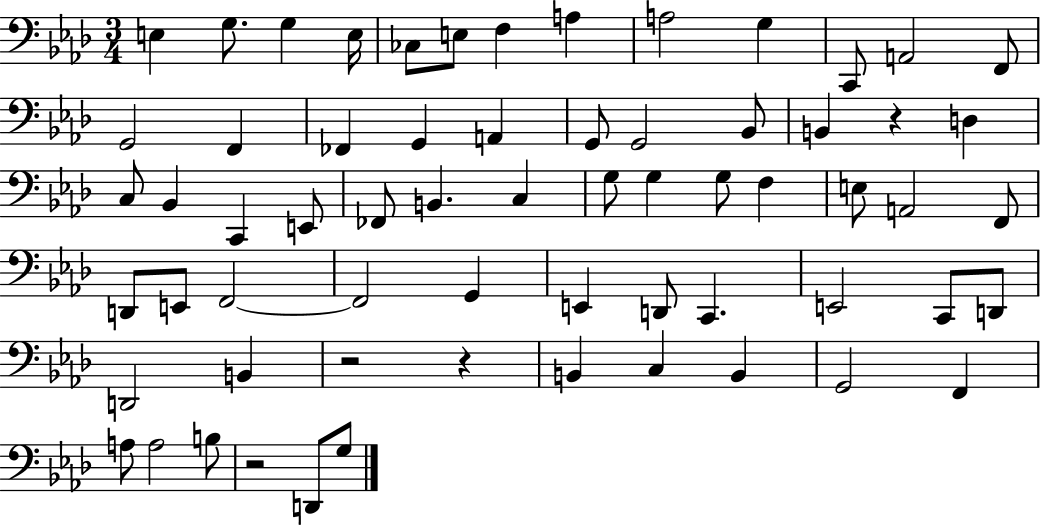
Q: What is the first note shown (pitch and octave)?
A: E3